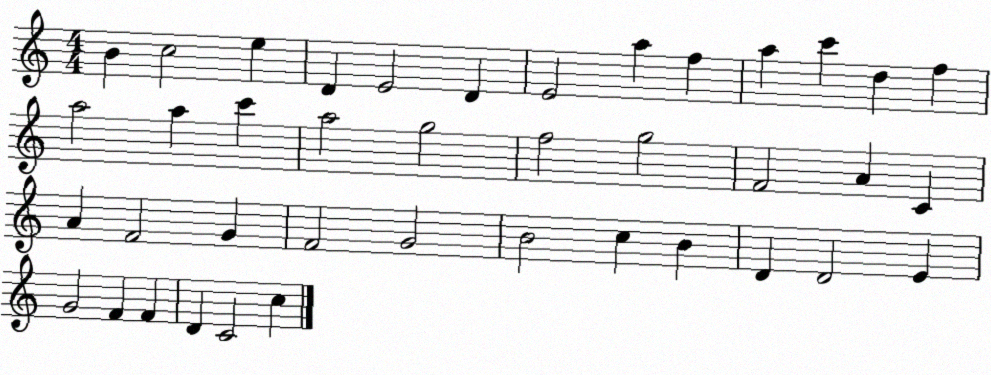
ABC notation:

X:1
T:
M:4/4
L:1/8
K:C
B2 c4 e2 | D2 E4 D2 | E4 a2 f2 | a2 c'2 d2 f2 |
a4 a2 c'2 | a4 g4 | f4 g4 | F4 A2 C2 |
A2 F4 G2 | F4 G4 | B4 c2 B2 | D2 D4 E2 |
G4 F2 F2 | D2 C4 c2 |]